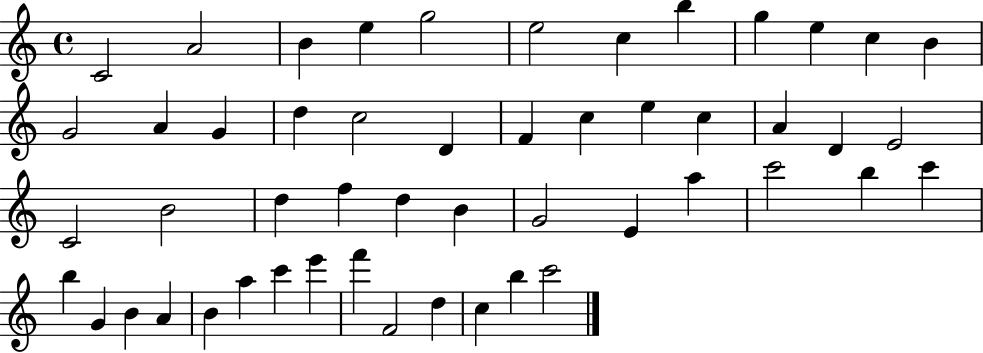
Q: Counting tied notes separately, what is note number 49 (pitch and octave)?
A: C5